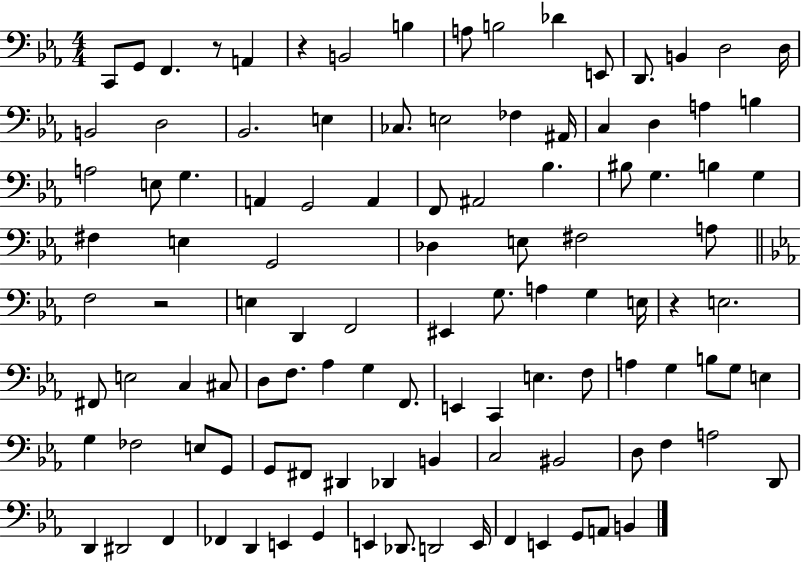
{
  \clef bass
  \numericTimeSignature
  \time 4/4
  \key ees \major
  c,8 g,8 f,4. r8 a,4 | r4 b,2 b4 | a8 b2 des'4 e,8 | d,8. b,4 d2 d16 | \break b,2 d2 | bes,2. e4 | ces8. e2 fes4 ais,16 | c4 d4 a4 b4 | \break a2 e8 g4. | a,4 g,2 a,4 | f,8 ais,2 bes4. | bis8 g4. b4 g4 | \break fis4 e4 g,2 | des4 e8 fis2 a8 | \bar "||" \break \key ees \major f2 r2 | e4 d,4 f,2 | eis,4 g8. a4 g4 e16 | r4 e2. | \break fis,8 e2 c4 cis8 | d8 f8. aes4 g4 f,8. | e,4 c,4 e4. f8 | a4 g4 b8 g8 e4 | \break g4 fes2 e8 g,8 | g,8 fis,8 dis,4 des,4 b,4 | c2 bis,2 | d8 f4 a2 d,8 | \break d,4 dis,2 f,4 | fes,4 d,4 e,4 g,4 | e,4 des,8. d,2 e,16 | f,4 e,4 g,8 a,8 b,4 | \break \bar "|."
}